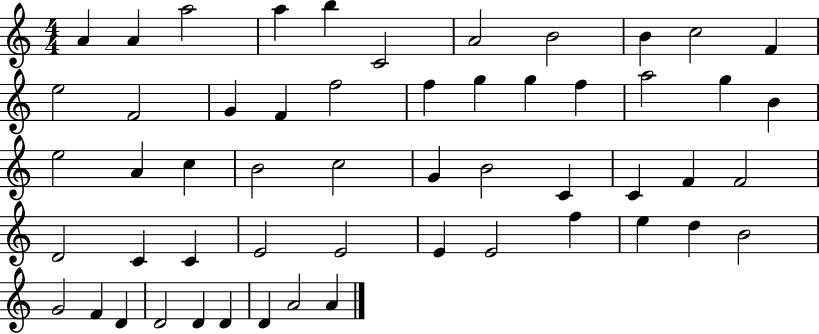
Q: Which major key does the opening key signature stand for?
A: C major